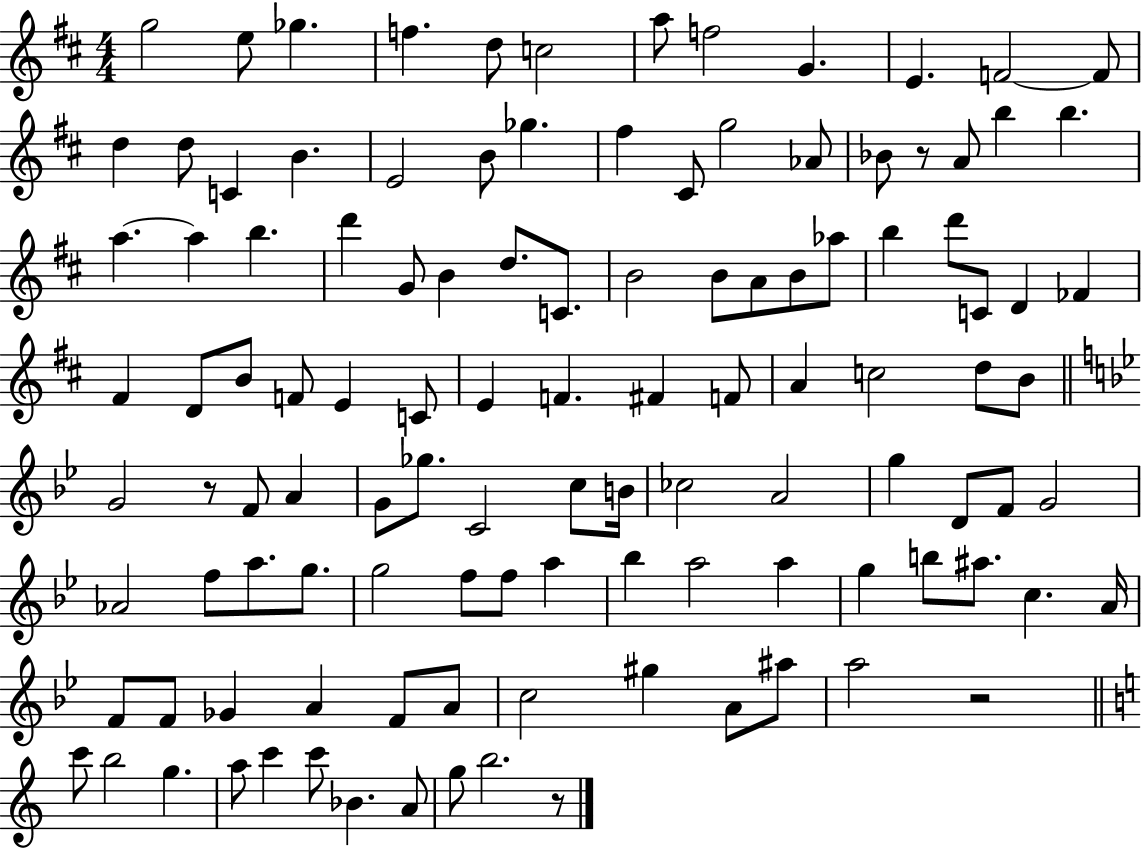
X:1
T:
M:4/4
L:1/8
K:D
g4 e _g3 | =f3 d =c4 | a =f4 G3 | E3 =F4- =F |
d2 d =C2 B3 | E4 B _g3 | f2 C g4 _A | _B z A =b2 =b3 |
a3- a2 b3 | d'2 G B2 d3/2 =C3/2 | B4 B A B _a | b2 d' =C D2 _F2 |
F2 D B =F E2 =C | E2 =F3 ^F2 =F | A2 =c4 d B ||
K:Bb
G4 z F A2 | G _g3/2 C4 c =B/2 | _c4 A4 | g2 D F G4 |
_A4 f =a3/2 g3/2 | g4 f f a2 | b2 a4 a2 | g2 =b ^a3/2 c3 =A/2 |
F F _G2 A2 F A | c4 ^g2 A ^a | a4 z4 ||
K:C
c' b4 g3 | a c'2 c' _B3 A | g b6 z |]